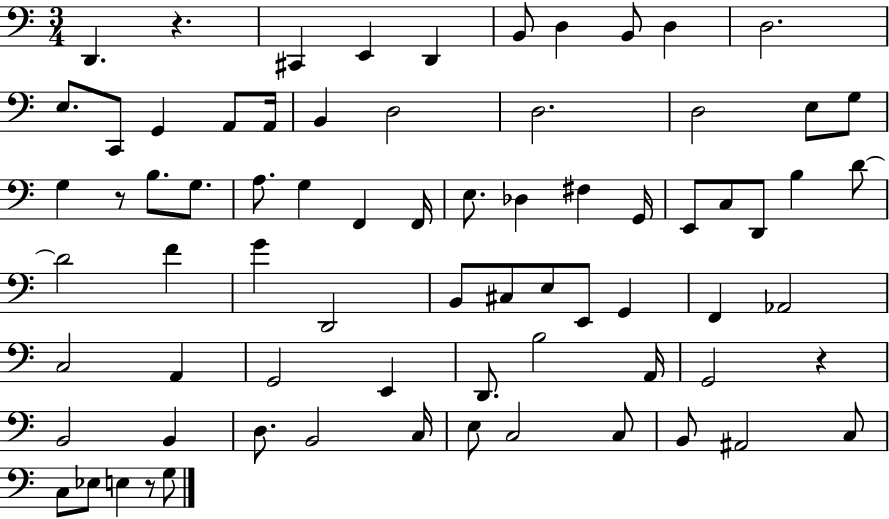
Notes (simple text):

D2/q. R/q. C#2/q E2/q D2/q B2/e D3/q B2/e D3/q D3/h. E3/e. C2/e G2/q A2/e A2/s B2/q D3/h D3/h. D3/h E3/e G3/e G3/q R/e B3/e. G3/e. A3/e. G3/q F2/q F2/s E3/e. Db3/q F#3/q G2/s E2/e C3/e D2/e B3/q D4/e D4/h F4/q G4/q D2/h B2/e C#3/e E3/e E2/e G2/q F2/q Ab2/h C3/h A2/q G2/h E2/q D2/e. B3/h A2/s G2/h R/q B2/h B2/q D3/e. B2/h C3/s E3/e C3/h C3/e B2/e A#2/h C3/e C3/e Eb3/e E3/q R/e G3/e